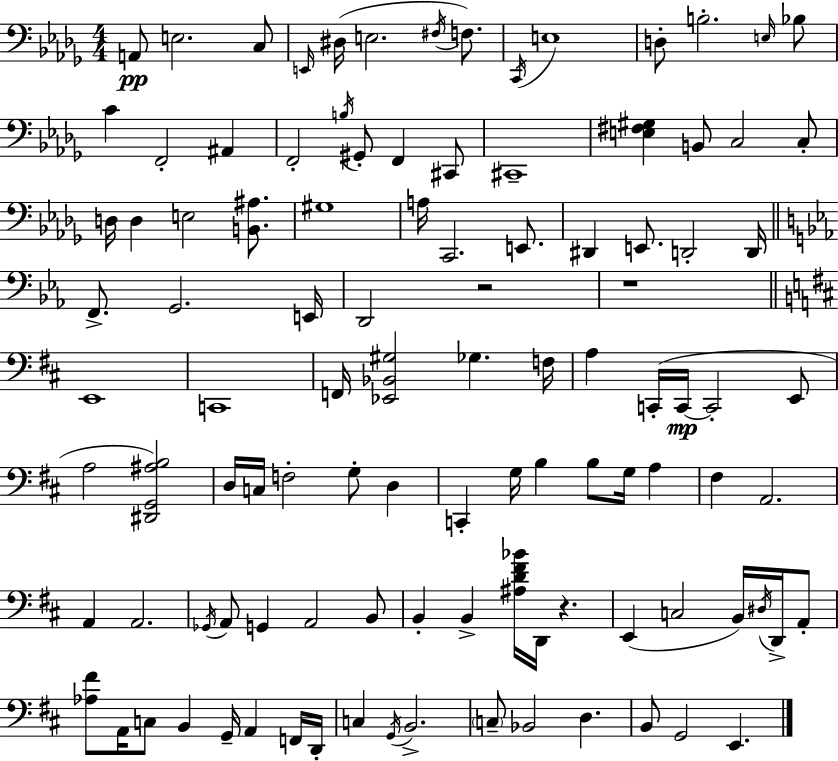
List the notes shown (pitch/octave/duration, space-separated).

A2/e E3/h. C3/e {E2/s} D#3/s E3/h. {F#3/s} F3/e. {C2/s} E3/w D3/e B3/h. {E3/s} Bb3/e C4/q F2/h A#2/q F2/h {B3/s} G#2/e F2/q C#2/e C#2/w [E3,F#3,G#3]/q B2/e C3/h C3/e D3/s D3/q E3/h [B2,A#3]/e. G#3/w A3/s C2/h. E2/e. D#2/q E2/e. D2/h D2/s F2/e. G2/h. E2/s D2/h R/h R/w E2/w C2/w F2/s [Eb2,Bb2,G#3]/h Gb3/q. F3/s A3/q C2/s C2/s C2/h E2/e A3/h [D#2,G2,A#3,B3]/h D3/s C3/s F3/h G3/e D3/q C2/q G3/s B3/q B3/e G3/s A3/q F#3/q A2/h. A2/q A2/h. {Gb2/s} A2/e G2/q A2/h B2/e B2/q B2/q [A#3,D4,F#4,Bb4]/s D2/s R/q. E2/q C3/h B2/s {D#3/s} D2/s A2/e [Ab3,F#4]/e A2/s C3/e B2/q G2/s A2/q F2/s D2/s C3/q {G2/s} B2/h. C3/e Bb2/h D3/q. B2/e G2/h E2/q.